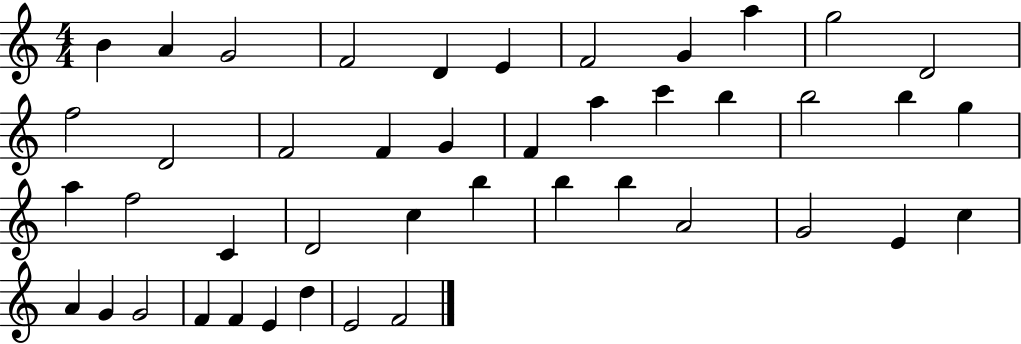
B4/q A4/q G4/h F4/h D4/q E4/q F4/h G4/q A5/q G5/h D4/h F5/h D4/h F4/h F4/q G4/q F4/q A5/q C6/q B5/q B5/h B5/q G5/q A5/q F5/h C4/q D4/h C5/q B5/q B5/q B5/q A4/h G4/h E4/q C5/q A4/q G4/q G4/h F4/q F4/q E4/q D5/q E4/h F4/h